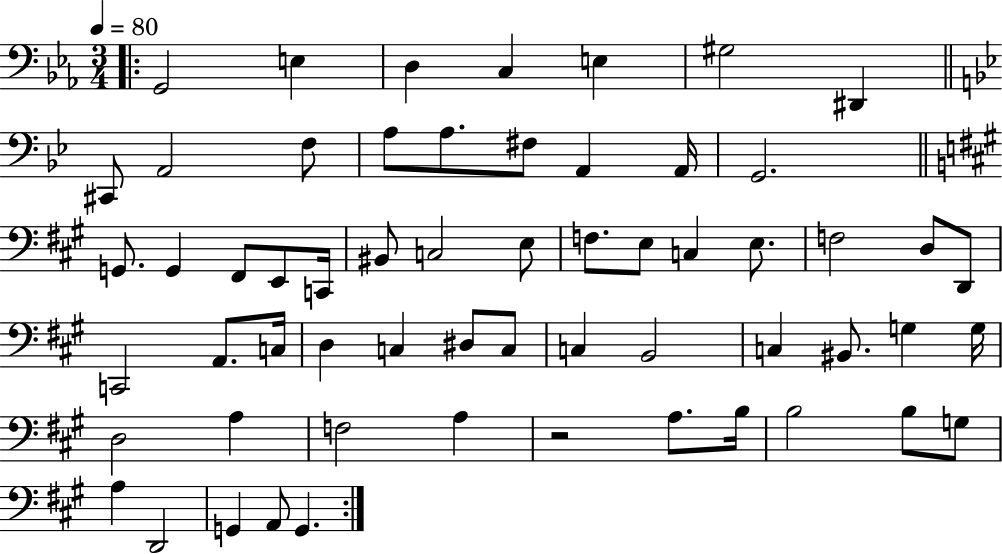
X:1
T:
M:3/4
L:1/8
Q:1/4=80
K:Eb clef=bass
|: G,,4 =E,2 | D,2 C,2 =E,2 | ^G,4 ^D,,2 ||
K:Bb clef=bass
^C,, A,,4 F, | A, A,3/2 ^F, A,,2 A,,/2 | G,,6 ||
K:A clef=bass
=G,,3/2 =G,,2 F,, E,, =C,,/2 | ^B,, =C,4 E, | =F,3/2 E, =C,2 E,3/2 | =F,4 D, D,, |
=C,,4 A,,3/2 =C,/2 | D,2 =C,2 ^D, =C, | =C,2 B,,4 | =C,2 ^B,,3/2 =G,2 =G,/2 |
D,4 A,2 | =F,4 A,2 | z4 A,3/2 B,/2 | B,4 B, =G, |
A,2 D,,4 | =G,,2 A,, =G,,3 :|